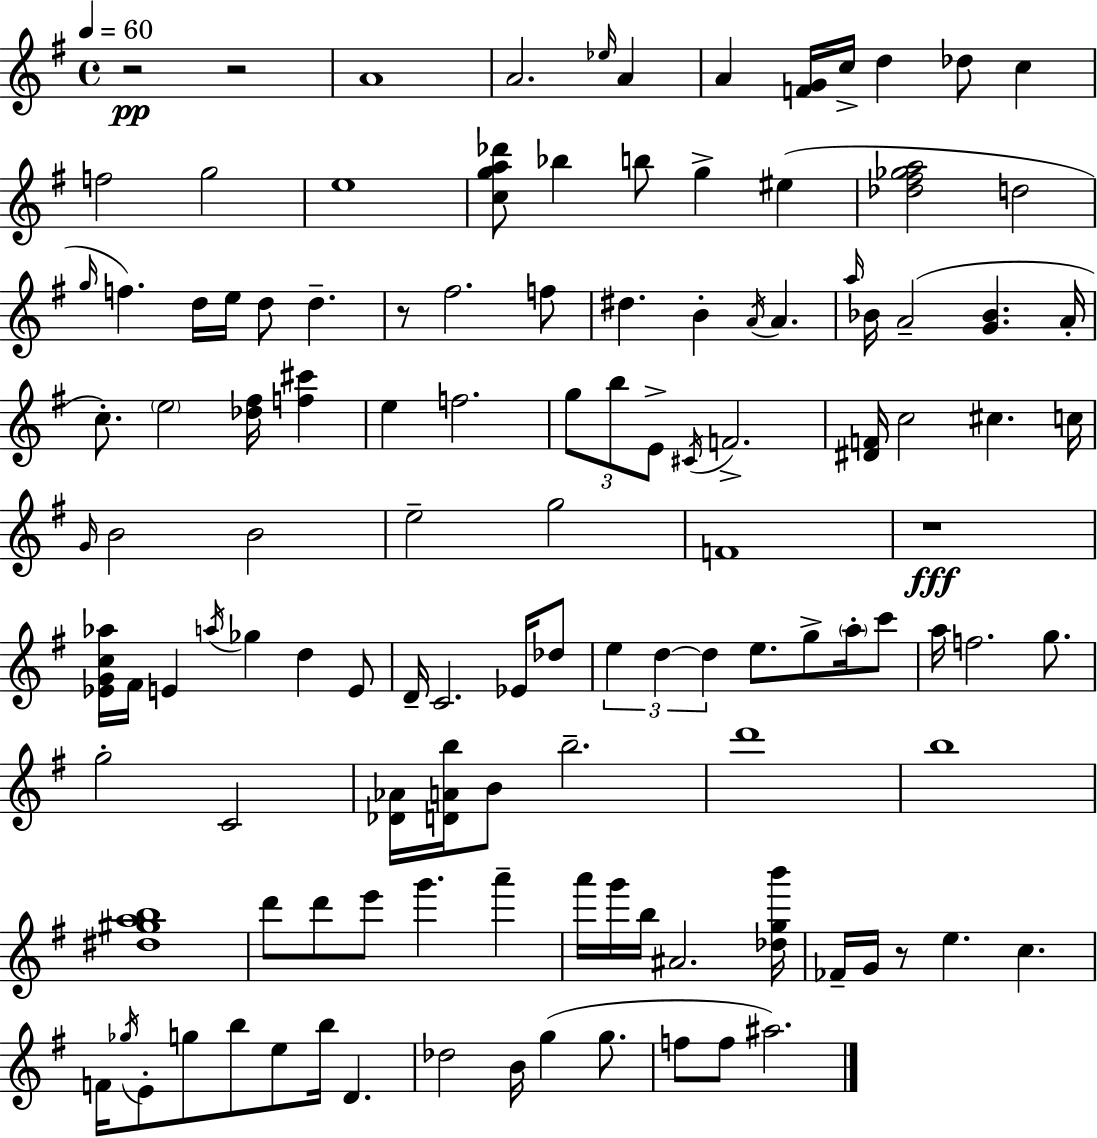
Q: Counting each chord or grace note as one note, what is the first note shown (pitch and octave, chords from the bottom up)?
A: A4